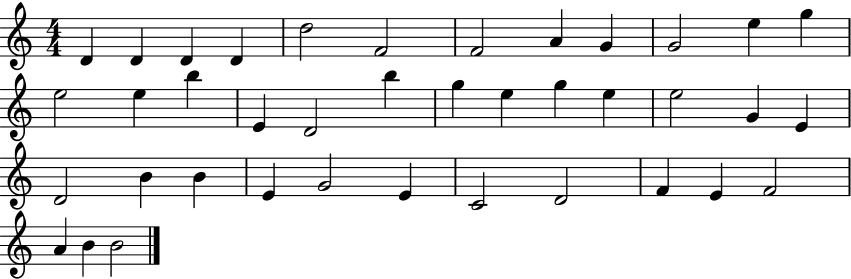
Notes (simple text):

D4/q D4/q D4/q D4/q D5/h F4/h F4/h A4/q G4/q G4/h E5/q G5/q E5/h E5/q B5/q E4/q D4/h B5/q G5/q E5/q G5/q E5/q E5/h G4/q E4/q D4/h B4/q B4/q E4/q G4/h E4/q C4/h D4/h F4/q E4/q F4/h A4/q B4/q B4/h